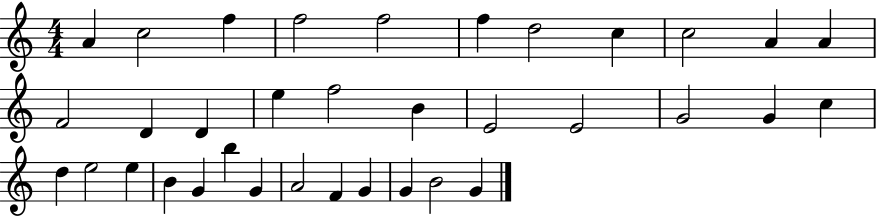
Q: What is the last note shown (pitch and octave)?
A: G4